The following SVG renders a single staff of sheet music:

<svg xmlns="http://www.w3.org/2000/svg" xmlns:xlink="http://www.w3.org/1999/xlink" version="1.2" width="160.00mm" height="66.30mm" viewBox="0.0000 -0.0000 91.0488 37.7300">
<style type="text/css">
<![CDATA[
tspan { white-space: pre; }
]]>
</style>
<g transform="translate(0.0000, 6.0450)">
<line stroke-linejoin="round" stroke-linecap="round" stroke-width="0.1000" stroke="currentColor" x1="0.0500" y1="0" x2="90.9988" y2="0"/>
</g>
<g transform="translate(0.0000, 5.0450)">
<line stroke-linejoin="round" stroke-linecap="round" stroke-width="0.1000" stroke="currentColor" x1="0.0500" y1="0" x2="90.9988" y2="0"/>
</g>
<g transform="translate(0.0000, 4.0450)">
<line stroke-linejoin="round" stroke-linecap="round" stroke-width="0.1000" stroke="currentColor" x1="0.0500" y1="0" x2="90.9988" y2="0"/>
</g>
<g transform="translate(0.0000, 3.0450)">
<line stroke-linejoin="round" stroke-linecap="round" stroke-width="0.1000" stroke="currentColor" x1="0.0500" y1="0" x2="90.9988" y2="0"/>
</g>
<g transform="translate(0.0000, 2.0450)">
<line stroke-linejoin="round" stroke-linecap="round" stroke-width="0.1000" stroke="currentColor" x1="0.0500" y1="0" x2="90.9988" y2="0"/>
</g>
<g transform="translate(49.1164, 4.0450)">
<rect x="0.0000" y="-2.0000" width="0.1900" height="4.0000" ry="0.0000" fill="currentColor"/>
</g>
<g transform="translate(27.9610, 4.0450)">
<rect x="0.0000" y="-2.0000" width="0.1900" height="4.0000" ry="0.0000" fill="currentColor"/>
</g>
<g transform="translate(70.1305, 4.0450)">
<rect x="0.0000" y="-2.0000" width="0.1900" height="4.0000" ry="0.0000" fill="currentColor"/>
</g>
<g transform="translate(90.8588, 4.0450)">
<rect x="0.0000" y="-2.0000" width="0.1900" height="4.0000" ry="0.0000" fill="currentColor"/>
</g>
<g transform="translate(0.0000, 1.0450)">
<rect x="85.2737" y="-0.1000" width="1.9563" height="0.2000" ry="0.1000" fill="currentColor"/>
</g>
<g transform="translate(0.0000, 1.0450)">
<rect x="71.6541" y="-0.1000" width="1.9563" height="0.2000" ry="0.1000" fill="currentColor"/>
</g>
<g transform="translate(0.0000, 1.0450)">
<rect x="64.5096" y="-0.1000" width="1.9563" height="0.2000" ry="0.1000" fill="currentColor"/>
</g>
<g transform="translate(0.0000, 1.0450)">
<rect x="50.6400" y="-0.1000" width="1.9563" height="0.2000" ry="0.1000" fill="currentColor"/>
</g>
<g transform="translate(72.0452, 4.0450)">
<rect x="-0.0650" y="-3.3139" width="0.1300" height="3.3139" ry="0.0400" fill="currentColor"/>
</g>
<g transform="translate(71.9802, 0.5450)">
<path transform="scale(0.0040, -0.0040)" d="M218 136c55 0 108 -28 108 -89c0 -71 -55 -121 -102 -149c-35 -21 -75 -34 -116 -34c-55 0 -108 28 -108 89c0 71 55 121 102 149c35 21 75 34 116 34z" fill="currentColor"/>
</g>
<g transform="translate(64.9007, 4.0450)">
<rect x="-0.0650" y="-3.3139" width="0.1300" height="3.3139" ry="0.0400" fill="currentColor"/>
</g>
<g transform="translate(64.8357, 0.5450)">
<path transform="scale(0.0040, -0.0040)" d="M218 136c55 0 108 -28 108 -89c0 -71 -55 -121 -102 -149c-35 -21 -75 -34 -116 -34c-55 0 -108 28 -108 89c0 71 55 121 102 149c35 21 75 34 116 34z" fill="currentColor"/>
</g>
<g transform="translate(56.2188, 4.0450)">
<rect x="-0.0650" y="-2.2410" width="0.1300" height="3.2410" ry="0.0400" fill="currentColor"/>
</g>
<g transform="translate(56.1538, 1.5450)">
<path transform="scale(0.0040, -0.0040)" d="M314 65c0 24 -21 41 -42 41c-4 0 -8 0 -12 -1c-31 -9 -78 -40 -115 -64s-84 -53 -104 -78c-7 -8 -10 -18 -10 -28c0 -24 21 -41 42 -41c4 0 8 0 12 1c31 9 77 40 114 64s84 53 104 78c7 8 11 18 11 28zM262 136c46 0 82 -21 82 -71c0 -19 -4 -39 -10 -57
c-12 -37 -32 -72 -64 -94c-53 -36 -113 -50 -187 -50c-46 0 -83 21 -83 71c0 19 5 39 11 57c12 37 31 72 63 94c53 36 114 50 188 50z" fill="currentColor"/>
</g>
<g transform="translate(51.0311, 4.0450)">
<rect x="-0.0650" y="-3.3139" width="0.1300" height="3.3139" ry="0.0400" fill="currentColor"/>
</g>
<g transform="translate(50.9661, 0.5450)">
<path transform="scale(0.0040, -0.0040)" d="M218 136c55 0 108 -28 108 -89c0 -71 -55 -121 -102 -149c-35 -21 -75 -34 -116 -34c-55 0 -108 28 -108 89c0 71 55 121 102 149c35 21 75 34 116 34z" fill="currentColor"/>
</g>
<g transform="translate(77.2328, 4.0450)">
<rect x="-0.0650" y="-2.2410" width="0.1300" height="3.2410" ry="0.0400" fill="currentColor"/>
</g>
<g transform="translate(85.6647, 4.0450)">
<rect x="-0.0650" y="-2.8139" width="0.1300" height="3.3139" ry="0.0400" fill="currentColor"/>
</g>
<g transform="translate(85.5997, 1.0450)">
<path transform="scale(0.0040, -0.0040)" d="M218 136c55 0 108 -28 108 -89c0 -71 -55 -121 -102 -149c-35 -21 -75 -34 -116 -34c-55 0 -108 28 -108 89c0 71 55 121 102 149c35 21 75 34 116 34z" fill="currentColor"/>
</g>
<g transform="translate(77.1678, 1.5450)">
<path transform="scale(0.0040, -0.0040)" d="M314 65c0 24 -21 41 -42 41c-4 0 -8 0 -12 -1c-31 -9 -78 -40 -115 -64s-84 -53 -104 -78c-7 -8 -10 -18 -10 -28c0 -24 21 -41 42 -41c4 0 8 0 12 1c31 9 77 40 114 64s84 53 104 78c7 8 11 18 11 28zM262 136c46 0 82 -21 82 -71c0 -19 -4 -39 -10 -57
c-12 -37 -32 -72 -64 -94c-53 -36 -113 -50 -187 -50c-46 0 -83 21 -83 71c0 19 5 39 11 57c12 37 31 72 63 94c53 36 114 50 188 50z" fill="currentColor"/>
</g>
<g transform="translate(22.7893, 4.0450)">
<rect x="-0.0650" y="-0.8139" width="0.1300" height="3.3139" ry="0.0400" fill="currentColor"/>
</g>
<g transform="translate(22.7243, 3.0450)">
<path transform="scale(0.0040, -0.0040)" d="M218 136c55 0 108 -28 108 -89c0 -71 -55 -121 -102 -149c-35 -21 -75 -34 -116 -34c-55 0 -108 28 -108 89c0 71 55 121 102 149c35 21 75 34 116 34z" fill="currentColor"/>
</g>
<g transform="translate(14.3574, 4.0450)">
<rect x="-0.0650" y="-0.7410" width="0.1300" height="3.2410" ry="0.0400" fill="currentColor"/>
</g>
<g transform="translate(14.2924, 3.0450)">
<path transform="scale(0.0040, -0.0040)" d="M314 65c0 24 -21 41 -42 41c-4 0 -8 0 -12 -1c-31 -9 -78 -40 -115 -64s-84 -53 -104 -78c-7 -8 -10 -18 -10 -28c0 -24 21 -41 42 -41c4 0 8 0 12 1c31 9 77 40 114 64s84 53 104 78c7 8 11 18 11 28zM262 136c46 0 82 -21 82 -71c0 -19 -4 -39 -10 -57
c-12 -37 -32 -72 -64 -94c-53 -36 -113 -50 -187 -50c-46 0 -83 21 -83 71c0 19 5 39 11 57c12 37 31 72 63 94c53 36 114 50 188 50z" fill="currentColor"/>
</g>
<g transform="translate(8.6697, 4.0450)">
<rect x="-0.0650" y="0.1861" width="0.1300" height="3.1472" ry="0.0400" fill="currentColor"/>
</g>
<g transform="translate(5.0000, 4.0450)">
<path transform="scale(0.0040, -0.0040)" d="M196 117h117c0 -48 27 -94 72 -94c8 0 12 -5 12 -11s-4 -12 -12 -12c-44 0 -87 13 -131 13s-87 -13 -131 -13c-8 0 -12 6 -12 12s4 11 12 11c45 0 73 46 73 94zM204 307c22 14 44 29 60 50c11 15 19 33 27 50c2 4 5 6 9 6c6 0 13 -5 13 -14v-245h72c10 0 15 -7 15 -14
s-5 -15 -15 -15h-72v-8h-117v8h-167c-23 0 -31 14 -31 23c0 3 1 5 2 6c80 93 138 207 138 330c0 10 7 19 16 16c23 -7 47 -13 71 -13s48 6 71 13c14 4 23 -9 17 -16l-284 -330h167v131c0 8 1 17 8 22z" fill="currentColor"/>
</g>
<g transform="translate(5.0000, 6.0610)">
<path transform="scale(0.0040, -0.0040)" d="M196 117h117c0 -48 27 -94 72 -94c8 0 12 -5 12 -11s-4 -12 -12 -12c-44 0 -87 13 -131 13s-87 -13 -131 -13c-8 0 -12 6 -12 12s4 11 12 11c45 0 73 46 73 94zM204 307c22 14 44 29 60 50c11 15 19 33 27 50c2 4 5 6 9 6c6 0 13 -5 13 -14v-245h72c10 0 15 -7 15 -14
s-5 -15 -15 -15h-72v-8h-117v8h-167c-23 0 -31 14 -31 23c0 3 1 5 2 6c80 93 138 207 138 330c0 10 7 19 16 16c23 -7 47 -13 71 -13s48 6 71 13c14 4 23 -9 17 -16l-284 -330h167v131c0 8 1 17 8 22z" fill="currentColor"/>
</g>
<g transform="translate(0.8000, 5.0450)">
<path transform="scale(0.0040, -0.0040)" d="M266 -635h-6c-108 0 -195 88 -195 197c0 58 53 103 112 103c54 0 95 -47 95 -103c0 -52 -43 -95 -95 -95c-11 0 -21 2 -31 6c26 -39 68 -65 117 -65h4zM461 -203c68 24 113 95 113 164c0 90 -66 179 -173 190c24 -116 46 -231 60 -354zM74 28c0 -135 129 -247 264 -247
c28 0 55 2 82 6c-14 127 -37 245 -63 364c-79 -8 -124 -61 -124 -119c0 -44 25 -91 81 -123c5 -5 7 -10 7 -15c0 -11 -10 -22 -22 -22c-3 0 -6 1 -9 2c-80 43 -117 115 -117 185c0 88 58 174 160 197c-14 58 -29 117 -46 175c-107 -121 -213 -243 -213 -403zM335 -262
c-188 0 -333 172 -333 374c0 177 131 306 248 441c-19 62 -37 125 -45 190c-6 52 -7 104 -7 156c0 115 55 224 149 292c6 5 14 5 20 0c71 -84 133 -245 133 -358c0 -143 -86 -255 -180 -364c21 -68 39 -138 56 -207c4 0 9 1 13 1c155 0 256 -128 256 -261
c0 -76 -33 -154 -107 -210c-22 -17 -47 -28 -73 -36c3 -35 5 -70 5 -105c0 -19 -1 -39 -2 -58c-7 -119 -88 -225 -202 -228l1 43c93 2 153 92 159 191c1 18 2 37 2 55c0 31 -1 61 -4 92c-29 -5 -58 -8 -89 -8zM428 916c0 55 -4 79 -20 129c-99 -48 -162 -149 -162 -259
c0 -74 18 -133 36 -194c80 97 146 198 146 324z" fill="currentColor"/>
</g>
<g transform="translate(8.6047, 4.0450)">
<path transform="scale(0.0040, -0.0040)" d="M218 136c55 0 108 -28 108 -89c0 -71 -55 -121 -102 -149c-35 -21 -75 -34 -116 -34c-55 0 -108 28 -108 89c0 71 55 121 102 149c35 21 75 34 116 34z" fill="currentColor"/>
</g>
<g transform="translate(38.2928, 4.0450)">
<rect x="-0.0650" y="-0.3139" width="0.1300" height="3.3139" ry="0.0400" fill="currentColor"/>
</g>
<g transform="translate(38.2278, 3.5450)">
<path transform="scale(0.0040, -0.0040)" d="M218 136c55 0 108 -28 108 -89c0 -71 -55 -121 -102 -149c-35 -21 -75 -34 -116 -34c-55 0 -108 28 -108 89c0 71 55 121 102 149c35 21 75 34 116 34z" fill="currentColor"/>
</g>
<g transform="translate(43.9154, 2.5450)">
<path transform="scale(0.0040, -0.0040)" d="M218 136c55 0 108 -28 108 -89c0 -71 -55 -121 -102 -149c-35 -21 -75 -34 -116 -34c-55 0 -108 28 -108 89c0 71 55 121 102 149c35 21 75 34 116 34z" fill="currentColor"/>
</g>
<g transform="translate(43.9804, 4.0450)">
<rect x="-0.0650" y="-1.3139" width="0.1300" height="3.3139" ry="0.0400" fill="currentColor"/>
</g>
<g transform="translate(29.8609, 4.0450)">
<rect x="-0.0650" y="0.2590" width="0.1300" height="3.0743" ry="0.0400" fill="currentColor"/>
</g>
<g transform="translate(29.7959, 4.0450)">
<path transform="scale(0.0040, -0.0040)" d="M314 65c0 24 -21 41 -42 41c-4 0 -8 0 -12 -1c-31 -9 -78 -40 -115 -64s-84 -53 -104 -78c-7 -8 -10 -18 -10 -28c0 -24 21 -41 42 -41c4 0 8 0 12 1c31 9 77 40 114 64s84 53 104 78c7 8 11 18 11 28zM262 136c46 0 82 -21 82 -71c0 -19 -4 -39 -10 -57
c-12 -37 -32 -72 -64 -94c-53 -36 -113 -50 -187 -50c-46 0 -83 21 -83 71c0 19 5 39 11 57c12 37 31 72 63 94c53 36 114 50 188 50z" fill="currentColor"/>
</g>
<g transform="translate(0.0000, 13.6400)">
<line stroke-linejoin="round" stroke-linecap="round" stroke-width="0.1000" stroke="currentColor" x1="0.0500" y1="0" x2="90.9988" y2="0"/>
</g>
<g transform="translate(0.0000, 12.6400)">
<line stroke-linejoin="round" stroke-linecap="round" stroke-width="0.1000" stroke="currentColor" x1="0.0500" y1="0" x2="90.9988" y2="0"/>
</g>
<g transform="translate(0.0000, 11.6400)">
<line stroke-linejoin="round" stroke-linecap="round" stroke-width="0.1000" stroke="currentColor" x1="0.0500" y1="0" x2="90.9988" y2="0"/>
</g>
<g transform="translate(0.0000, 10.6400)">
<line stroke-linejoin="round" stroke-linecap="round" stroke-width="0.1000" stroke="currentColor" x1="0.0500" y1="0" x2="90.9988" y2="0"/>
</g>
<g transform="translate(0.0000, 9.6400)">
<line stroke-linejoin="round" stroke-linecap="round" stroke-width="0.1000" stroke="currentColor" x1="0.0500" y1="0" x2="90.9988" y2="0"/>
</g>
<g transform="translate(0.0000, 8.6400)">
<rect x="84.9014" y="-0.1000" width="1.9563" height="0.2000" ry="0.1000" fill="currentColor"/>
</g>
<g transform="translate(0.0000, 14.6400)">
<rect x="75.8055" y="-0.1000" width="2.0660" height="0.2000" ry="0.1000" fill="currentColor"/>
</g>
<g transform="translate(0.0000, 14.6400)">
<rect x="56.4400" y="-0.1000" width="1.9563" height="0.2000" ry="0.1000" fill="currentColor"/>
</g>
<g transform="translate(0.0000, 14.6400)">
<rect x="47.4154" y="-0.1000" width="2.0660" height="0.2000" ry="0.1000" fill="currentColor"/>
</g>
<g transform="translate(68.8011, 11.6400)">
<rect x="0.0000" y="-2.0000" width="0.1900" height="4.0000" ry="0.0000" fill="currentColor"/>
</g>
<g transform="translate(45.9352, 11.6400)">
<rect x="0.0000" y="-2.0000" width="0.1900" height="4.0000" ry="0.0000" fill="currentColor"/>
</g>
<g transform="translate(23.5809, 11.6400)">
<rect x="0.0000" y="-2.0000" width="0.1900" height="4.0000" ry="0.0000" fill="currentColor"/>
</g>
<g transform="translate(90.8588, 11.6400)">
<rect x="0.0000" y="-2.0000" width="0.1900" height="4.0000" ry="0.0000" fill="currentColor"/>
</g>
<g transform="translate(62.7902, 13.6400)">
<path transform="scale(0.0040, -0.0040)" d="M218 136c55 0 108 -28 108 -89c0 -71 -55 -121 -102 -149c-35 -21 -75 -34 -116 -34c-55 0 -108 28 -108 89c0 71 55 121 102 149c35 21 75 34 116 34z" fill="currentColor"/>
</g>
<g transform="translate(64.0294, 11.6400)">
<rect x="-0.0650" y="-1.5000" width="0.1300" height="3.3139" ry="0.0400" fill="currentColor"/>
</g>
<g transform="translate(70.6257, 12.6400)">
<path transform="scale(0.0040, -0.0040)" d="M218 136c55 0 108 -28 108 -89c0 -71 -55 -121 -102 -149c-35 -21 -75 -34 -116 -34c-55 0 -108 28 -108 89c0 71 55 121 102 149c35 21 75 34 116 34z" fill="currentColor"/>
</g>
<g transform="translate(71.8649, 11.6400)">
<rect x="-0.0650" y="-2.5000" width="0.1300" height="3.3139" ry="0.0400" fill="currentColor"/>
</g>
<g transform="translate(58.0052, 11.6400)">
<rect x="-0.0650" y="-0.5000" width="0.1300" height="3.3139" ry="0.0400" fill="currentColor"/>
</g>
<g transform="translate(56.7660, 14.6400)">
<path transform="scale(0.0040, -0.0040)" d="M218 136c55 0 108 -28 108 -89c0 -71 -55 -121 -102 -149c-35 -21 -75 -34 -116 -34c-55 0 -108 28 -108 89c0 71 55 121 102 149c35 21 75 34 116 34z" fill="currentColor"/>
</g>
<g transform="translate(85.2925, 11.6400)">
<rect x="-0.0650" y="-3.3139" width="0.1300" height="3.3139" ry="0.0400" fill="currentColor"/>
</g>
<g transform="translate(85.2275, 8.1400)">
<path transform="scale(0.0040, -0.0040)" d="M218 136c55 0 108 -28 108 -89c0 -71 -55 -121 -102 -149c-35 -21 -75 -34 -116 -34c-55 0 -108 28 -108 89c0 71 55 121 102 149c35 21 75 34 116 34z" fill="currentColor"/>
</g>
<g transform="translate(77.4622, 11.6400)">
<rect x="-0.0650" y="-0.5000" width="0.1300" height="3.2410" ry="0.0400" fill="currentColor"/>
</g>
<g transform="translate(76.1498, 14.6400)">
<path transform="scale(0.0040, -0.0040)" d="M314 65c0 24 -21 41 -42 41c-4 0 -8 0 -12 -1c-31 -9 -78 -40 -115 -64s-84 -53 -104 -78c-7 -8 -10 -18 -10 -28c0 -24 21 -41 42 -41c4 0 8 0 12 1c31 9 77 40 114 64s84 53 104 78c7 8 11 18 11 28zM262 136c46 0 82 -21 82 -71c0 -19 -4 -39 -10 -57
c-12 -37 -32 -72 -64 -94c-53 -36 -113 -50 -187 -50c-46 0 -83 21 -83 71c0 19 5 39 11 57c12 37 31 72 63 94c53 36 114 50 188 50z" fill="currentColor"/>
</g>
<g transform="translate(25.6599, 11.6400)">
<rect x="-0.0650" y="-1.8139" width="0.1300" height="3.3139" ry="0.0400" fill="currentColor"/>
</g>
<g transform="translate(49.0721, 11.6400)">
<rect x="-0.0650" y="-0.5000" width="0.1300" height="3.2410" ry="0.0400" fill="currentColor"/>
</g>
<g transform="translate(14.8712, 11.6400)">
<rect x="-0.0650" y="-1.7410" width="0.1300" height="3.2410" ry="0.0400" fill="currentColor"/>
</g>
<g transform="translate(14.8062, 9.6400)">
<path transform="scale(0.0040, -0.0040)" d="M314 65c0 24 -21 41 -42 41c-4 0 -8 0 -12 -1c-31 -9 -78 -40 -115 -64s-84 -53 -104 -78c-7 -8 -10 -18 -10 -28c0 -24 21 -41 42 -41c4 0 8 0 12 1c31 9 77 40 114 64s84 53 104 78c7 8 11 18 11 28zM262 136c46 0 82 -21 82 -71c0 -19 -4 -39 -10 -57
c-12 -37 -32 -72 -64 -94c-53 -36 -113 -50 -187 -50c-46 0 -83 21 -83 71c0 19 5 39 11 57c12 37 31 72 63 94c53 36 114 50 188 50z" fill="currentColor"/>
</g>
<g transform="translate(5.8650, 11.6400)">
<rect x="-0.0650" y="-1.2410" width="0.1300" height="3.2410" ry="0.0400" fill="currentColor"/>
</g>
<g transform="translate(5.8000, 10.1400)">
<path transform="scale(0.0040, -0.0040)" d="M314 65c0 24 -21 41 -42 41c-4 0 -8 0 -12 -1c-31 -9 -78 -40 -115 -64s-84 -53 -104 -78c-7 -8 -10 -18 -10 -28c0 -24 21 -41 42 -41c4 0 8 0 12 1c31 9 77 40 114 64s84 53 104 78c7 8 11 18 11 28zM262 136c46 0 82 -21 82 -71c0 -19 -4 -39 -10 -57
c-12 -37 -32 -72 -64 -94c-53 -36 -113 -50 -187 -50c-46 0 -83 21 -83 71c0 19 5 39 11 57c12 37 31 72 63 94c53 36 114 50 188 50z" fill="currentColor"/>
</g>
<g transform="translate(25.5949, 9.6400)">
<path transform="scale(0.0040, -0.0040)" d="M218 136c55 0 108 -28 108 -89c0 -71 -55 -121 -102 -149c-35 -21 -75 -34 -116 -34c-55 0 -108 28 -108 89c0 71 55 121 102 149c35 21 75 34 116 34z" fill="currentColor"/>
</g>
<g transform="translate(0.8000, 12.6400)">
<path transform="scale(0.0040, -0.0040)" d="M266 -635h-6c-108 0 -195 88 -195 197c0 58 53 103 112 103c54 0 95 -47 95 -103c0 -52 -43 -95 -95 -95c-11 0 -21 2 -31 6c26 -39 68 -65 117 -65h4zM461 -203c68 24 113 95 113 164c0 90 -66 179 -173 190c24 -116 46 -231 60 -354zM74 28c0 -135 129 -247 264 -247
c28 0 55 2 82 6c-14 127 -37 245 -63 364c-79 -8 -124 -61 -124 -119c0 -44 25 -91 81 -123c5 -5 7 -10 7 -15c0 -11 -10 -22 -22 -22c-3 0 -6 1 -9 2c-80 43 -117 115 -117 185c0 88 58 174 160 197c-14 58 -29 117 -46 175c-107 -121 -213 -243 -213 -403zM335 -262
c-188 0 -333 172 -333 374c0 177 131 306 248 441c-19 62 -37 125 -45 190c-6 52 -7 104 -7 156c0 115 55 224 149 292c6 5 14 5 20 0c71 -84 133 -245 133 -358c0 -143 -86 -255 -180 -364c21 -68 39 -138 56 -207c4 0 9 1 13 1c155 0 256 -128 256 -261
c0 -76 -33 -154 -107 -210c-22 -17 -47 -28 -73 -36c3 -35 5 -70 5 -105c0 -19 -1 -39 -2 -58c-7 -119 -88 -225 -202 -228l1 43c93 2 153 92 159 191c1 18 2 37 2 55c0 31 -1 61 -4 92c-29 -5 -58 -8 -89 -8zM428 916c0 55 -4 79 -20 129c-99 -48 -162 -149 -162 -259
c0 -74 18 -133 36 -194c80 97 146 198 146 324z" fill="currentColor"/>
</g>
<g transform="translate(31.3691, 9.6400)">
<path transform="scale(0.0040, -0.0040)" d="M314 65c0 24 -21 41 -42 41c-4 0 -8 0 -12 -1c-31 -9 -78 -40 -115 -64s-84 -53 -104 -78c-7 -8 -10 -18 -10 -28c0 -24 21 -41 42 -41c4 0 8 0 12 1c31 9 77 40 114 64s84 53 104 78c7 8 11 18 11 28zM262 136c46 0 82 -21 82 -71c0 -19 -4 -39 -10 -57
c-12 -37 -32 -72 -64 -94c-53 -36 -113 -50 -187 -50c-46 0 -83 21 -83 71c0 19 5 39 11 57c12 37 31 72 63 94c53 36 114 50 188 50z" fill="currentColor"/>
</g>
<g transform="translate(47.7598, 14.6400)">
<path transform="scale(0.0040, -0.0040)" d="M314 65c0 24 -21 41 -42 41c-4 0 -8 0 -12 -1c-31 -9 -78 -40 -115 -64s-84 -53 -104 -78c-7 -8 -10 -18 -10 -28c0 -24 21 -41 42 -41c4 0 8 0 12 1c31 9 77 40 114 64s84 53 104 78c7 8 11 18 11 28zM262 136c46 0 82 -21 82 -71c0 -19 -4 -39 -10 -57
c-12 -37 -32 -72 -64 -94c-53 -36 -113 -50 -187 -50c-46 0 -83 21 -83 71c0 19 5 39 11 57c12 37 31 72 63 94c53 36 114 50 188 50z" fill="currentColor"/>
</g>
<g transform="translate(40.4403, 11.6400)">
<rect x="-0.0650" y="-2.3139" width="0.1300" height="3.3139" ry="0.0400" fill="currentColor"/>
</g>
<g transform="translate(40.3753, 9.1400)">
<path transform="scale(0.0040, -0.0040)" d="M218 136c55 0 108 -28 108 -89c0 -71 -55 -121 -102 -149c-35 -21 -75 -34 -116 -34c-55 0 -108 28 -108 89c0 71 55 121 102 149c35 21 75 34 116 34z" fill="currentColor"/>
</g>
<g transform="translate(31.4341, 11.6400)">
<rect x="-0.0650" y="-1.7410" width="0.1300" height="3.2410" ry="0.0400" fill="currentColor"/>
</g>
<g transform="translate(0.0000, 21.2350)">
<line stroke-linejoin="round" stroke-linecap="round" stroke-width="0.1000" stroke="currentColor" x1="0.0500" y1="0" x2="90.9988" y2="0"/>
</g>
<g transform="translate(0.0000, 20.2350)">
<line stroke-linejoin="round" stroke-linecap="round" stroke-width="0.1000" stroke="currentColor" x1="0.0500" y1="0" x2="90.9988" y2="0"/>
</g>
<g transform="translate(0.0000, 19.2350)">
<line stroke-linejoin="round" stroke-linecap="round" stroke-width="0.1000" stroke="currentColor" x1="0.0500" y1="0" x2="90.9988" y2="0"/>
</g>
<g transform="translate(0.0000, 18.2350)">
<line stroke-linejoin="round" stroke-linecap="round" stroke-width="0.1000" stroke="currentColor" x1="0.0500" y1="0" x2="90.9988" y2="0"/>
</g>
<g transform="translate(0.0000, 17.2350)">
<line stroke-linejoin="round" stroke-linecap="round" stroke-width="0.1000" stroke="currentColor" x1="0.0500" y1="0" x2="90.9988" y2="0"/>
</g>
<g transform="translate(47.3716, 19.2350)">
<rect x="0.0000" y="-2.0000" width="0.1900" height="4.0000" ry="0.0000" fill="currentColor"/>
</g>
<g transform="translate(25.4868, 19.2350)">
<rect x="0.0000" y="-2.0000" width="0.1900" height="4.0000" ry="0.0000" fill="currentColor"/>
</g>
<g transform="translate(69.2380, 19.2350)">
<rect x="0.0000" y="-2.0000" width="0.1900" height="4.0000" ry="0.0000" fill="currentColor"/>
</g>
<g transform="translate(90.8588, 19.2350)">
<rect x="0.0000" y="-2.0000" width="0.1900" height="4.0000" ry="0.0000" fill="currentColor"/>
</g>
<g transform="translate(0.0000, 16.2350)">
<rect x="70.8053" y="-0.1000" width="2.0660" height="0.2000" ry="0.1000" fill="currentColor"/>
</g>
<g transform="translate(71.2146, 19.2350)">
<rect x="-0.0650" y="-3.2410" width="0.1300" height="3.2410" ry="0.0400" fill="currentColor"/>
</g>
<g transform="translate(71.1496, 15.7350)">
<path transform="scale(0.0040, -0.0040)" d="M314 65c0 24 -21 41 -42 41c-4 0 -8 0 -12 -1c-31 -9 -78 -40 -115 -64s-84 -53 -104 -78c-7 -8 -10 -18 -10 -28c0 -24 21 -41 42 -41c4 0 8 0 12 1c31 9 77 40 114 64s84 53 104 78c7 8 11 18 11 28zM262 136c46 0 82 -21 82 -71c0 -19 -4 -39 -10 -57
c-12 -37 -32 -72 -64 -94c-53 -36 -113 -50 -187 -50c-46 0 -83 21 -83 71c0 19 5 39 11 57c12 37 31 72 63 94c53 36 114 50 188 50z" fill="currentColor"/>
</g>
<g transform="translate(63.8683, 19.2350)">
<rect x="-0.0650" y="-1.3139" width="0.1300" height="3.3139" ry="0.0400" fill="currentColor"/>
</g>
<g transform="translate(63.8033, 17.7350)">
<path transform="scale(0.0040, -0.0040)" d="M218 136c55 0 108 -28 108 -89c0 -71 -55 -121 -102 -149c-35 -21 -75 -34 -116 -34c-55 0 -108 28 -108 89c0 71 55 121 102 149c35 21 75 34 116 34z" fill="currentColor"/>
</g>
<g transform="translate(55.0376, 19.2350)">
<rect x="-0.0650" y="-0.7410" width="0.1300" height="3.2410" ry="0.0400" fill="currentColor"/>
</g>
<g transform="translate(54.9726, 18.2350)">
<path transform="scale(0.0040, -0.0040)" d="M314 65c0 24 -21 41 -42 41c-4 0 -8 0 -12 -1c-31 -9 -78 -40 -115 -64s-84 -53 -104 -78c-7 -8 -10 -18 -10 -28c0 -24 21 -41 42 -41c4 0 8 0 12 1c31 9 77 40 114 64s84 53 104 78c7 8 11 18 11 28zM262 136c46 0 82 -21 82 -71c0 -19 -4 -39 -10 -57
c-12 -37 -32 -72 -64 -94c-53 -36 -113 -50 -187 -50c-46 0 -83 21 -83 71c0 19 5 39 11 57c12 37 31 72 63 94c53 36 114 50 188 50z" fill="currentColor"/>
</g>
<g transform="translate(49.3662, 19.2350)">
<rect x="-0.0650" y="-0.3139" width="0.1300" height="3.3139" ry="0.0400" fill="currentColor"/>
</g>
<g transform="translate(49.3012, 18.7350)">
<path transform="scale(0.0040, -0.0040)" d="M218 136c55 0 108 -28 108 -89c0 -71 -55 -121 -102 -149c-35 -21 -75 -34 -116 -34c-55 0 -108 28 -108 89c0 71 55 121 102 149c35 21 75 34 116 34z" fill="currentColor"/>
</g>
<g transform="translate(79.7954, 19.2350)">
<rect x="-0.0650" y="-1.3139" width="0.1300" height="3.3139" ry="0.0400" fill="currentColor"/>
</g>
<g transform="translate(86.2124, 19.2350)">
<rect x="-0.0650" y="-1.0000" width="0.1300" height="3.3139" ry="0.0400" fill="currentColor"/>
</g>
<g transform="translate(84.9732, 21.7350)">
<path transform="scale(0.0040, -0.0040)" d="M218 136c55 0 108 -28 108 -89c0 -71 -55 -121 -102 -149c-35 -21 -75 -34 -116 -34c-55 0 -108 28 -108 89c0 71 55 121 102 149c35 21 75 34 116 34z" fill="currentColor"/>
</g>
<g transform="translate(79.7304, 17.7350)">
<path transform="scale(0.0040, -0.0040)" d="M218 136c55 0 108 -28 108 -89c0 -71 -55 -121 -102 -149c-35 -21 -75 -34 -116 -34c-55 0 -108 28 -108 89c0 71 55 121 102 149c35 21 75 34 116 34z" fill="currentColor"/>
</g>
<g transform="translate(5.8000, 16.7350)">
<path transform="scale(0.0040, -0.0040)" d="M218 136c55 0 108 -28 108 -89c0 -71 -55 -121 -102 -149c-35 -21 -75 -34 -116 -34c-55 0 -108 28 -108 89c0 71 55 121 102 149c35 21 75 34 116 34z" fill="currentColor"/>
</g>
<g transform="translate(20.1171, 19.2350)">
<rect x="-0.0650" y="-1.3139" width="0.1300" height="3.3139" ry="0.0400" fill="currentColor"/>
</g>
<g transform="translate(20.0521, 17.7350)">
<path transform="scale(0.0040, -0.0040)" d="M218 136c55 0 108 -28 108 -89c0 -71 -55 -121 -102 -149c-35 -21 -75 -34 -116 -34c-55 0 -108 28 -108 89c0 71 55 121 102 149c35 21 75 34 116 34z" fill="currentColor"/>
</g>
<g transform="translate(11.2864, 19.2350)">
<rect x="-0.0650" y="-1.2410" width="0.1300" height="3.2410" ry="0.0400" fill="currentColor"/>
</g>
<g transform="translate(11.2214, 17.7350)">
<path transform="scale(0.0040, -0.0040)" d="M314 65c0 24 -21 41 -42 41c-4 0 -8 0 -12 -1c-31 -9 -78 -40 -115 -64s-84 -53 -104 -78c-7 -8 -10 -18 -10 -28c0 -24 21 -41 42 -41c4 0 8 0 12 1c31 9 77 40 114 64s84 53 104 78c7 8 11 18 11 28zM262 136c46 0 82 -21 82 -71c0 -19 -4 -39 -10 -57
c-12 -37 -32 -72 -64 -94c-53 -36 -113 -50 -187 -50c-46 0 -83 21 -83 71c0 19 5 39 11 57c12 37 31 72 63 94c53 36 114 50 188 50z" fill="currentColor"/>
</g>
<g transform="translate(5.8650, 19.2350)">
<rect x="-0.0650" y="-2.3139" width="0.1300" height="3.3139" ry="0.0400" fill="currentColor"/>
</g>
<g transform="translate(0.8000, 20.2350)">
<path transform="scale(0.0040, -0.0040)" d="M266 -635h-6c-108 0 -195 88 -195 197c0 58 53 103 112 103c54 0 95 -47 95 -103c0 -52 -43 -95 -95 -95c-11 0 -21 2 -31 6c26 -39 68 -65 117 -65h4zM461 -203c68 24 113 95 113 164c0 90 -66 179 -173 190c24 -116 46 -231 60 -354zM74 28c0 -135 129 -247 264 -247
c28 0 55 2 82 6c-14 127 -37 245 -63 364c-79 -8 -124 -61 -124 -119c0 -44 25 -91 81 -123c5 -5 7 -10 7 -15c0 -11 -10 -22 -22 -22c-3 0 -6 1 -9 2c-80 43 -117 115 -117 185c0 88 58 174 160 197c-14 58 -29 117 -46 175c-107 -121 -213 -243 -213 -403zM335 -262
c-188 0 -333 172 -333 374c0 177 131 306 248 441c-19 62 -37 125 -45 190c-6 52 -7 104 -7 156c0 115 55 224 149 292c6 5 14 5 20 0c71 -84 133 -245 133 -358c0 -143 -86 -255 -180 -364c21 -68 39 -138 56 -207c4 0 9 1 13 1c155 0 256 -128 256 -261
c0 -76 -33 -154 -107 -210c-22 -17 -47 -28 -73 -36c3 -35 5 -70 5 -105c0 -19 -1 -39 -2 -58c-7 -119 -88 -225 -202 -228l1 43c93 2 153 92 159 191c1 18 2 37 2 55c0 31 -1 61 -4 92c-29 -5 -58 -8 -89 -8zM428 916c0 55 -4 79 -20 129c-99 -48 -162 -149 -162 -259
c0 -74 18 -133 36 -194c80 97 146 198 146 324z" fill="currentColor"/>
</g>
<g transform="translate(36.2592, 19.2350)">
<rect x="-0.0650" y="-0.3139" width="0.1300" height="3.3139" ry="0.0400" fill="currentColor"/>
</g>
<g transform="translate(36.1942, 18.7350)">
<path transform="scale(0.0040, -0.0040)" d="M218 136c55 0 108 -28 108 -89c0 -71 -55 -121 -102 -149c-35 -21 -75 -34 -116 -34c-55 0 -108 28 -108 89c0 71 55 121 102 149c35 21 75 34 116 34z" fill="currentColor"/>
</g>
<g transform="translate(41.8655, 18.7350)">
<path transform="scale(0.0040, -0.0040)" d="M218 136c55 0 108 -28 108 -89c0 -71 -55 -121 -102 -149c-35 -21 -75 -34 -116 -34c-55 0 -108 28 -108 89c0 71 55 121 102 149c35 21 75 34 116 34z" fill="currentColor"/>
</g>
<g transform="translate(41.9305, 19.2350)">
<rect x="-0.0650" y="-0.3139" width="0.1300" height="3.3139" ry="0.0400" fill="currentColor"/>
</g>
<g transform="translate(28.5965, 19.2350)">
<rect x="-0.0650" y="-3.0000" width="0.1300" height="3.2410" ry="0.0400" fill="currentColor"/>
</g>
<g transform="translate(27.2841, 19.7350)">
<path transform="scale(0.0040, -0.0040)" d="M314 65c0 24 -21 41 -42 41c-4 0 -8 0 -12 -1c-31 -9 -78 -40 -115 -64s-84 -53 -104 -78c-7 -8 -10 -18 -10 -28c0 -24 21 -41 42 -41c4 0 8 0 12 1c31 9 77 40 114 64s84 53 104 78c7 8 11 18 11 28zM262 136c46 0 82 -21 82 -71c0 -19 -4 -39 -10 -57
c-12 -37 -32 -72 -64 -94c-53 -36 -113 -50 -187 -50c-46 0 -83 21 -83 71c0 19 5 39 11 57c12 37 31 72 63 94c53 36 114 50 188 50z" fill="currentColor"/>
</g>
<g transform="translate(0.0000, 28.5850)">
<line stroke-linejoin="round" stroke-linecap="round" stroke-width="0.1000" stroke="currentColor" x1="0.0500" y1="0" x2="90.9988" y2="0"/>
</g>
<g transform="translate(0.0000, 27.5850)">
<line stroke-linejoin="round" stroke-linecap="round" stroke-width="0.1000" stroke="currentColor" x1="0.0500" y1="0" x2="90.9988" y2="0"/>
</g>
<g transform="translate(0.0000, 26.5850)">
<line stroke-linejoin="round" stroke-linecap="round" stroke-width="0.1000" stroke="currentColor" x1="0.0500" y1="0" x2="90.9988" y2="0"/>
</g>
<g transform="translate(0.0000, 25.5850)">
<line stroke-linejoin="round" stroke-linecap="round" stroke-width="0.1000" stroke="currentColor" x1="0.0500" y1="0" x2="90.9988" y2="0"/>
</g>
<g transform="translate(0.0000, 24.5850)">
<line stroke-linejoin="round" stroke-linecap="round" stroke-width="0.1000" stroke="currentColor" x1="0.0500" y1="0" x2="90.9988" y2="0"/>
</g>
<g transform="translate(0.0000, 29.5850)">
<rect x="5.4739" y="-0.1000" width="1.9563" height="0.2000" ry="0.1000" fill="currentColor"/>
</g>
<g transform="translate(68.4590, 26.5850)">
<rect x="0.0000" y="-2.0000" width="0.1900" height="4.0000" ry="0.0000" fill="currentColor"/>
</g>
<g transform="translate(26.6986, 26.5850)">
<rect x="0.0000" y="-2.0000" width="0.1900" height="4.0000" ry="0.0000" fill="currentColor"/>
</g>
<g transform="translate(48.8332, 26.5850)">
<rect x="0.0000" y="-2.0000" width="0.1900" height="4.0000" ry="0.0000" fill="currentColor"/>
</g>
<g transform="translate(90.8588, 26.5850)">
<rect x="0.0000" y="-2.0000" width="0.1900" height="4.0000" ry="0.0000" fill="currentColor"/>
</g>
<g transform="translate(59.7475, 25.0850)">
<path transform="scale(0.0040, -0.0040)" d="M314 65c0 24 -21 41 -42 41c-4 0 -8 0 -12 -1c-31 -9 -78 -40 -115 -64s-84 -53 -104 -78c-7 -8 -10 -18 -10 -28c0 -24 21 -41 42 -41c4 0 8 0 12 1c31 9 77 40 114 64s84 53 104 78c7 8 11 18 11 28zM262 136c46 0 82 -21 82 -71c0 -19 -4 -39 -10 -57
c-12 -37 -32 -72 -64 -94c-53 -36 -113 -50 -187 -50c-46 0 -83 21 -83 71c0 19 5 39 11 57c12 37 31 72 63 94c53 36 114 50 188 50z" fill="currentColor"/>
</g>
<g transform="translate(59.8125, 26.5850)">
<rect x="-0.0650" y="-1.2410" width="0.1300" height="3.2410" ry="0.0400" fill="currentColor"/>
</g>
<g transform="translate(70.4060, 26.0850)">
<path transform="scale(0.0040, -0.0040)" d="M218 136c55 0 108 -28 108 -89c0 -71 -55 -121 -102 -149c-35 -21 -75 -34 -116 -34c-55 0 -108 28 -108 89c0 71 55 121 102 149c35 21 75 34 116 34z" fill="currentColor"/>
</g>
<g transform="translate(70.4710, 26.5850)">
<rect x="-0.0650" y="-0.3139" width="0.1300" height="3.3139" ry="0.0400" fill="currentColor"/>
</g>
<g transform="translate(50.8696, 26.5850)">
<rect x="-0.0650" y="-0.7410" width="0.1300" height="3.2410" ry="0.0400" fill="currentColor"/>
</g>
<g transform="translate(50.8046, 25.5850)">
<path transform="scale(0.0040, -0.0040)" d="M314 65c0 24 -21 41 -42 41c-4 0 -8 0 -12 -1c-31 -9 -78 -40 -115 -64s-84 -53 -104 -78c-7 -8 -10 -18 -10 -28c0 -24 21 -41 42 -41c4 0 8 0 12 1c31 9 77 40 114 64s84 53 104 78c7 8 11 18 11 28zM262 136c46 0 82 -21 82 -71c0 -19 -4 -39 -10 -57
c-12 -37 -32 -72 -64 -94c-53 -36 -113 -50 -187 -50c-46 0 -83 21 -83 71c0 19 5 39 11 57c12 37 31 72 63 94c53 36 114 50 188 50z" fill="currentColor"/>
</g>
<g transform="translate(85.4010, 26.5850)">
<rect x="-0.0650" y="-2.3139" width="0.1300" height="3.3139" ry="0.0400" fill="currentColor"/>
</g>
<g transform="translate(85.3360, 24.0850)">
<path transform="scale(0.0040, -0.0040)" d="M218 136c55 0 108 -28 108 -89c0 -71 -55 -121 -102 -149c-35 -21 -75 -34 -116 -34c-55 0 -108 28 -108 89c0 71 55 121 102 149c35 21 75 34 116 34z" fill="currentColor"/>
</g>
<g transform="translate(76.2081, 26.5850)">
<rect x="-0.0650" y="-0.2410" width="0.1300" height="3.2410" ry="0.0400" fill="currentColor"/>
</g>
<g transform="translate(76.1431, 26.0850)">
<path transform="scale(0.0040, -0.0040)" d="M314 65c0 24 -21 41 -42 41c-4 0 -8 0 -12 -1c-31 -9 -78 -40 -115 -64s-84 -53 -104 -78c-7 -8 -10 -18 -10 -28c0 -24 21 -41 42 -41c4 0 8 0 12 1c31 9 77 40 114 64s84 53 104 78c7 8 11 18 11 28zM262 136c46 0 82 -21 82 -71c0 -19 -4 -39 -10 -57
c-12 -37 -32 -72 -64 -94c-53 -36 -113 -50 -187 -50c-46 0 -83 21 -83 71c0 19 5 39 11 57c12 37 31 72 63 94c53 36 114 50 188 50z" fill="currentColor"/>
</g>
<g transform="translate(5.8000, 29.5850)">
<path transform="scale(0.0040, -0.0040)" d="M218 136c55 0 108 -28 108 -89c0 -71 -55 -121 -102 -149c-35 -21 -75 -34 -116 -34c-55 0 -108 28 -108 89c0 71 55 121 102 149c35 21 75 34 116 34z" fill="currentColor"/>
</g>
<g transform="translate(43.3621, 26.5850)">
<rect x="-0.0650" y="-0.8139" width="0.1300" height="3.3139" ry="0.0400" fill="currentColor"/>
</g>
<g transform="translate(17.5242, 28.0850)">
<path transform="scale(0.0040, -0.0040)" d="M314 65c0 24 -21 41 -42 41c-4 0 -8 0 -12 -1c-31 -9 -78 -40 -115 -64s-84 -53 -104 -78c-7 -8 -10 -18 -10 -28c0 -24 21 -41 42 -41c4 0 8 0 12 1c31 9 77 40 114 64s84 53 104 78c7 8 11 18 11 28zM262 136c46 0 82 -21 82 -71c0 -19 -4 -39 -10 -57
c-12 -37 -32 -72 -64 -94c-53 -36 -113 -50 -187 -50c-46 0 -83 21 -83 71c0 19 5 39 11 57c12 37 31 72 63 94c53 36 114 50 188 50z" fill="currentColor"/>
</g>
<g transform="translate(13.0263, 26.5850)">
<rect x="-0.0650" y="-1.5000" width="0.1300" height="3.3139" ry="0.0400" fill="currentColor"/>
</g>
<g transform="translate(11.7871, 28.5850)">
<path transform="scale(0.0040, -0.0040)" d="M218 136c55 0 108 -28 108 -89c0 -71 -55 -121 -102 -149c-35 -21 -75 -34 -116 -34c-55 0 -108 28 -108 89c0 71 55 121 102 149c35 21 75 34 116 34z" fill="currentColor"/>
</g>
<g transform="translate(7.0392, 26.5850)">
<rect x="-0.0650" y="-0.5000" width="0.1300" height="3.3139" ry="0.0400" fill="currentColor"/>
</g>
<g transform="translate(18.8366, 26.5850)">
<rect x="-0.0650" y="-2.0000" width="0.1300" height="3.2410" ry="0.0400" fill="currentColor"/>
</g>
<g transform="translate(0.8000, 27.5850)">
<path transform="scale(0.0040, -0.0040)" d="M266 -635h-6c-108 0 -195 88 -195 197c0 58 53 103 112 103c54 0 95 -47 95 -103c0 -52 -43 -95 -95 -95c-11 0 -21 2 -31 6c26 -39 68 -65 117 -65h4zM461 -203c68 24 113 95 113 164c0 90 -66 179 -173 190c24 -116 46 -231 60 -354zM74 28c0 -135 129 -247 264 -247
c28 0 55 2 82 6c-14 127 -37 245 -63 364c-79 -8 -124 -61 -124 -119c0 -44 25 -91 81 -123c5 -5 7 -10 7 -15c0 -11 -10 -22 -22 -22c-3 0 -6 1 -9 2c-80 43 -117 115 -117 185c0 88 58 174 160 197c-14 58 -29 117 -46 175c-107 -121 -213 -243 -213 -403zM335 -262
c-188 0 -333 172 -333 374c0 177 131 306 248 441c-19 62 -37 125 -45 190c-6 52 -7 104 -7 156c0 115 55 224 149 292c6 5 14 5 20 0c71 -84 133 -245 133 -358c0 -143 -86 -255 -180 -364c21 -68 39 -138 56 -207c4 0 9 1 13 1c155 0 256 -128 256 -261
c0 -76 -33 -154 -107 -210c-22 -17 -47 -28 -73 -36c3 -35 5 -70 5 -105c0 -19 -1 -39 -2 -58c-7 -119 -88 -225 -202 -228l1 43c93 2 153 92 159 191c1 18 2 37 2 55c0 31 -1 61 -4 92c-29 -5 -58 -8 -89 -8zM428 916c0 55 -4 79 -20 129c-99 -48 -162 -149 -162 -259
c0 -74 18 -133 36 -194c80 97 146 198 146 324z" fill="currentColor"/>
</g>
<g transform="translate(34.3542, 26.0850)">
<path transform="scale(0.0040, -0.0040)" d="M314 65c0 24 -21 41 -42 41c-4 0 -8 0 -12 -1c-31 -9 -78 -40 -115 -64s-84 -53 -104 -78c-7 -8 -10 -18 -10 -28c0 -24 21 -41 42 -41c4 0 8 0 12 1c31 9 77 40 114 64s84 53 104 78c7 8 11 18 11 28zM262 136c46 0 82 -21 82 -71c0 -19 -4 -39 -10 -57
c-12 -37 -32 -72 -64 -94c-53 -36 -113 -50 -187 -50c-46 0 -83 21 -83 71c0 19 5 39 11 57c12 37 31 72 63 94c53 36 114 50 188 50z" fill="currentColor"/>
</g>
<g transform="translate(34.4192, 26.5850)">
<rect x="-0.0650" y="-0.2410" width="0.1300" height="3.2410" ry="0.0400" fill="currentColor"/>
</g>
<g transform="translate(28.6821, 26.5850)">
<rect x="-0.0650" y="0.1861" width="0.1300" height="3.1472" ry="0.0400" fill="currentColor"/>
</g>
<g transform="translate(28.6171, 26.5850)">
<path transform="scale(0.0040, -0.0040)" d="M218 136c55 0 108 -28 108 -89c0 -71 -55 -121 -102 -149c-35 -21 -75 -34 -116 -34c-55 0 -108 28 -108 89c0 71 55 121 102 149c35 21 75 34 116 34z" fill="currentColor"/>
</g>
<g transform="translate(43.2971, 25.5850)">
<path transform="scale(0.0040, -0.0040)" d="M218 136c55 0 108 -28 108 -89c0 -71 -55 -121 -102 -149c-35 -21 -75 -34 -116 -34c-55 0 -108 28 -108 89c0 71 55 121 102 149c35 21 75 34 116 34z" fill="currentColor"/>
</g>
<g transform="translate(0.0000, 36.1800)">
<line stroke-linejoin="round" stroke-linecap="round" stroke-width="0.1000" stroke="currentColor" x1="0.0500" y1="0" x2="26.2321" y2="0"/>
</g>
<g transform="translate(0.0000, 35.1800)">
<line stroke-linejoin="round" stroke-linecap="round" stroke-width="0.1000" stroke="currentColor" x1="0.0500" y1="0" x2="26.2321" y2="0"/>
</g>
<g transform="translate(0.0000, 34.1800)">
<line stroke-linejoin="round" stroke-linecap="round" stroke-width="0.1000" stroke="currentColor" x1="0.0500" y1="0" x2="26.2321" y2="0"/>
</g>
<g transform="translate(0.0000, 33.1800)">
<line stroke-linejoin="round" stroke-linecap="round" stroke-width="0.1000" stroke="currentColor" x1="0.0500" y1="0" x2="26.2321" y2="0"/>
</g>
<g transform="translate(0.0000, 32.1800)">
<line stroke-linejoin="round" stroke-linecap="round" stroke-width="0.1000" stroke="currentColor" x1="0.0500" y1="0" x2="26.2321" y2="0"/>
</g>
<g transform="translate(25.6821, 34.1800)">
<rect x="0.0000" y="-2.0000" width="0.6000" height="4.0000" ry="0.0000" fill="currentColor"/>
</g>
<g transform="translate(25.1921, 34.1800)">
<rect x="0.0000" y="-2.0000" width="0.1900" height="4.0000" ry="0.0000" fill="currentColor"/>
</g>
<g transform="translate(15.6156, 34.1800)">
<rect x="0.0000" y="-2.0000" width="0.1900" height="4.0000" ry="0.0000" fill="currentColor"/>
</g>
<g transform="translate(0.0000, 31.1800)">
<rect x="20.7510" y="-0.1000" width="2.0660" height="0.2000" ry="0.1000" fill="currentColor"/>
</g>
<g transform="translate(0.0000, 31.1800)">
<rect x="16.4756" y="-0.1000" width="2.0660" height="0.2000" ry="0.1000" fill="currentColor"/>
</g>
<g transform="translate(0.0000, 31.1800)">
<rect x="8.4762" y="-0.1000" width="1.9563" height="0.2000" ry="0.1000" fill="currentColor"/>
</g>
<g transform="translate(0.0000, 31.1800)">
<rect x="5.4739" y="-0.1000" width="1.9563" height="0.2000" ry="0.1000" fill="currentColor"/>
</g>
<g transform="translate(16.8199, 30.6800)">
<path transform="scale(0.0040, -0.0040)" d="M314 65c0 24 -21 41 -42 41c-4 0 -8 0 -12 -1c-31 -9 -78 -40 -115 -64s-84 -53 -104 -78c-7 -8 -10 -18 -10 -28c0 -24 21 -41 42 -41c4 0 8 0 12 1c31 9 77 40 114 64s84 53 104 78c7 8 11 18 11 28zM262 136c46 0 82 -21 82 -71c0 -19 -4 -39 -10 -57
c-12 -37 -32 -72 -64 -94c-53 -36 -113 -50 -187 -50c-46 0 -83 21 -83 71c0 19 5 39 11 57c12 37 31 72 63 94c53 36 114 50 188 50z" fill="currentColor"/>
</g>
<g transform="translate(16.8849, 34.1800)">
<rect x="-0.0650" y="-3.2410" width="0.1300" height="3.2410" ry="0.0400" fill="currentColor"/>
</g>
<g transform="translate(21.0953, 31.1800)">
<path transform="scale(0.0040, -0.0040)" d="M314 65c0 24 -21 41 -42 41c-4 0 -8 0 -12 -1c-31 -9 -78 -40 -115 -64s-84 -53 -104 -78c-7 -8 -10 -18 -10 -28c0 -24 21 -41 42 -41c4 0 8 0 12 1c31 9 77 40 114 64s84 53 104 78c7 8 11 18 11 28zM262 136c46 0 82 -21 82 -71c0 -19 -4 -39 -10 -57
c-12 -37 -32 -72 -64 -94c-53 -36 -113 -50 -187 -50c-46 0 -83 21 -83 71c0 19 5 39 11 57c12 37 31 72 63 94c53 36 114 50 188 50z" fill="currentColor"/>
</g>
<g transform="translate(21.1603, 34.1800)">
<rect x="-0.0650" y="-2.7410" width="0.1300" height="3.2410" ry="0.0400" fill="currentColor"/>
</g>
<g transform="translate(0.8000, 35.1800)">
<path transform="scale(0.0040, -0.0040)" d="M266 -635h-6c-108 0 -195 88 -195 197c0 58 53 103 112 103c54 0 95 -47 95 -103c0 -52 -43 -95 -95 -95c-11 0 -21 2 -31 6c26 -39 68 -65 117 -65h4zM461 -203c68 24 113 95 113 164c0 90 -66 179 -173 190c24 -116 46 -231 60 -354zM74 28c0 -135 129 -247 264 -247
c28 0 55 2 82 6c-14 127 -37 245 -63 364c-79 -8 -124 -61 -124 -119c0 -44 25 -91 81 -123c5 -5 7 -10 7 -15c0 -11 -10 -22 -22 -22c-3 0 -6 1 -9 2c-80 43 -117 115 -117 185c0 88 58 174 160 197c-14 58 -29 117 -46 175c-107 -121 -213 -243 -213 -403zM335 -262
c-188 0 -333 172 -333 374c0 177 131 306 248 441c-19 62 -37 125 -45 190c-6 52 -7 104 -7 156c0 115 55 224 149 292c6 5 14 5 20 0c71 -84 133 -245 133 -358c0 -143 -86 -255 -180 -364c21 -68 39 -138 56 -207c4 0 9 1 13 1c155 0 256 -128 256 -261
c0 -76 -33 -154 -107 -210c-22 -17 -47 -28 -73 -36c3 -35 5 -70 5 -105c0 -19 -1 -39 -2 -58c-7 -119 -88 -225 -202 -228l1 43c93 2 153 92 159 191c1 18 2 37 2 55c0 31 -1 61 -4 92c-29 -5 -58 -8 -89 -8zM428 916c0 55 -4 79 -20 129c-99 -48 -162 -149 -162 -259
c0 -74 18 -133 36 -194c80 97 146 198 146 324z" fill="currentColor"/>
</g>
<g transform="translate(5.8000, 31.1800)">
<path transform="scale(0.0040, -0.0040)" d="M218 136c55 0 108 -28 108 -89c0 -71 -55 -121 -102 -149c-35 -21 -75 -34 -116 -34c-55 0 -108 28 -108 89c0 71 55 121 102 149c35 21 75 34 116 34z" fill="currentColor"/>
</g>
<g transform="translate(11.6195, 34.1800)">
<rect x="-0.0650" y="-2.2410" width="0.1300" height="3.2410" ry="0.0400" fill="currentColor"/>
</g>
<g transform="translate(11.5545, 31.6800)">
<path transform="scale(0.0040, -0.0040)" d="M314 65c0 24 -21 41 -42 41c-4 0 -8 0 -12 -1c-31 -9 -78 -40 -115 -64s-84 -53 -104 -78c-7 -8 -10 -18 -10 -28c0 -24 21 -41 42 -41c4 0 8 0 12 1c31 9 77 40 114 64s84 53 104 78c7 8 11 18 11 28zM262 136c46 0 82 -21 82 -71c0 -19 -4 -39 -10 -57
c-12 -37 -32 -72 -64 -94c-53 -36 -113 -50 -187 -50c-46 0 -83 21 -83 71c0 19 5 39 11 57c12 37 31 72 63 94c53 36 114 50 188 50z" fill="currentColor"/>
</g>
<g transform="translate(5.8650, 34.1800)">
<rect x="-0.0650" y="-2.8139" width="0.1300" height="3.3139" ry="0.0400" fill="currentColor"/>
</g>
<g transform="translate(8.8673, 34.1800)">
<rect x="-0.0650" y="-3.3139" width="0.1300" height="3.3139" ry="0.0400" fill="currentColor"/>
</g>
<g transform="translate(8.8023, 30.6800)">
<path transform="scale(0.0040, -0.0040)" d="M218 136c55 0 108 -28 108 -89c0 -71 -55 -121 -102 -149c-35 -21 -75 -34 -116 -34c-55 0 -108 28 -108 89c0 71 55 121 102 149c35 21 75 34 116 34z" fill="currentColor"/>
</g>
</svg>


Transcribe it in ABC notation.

X:1
T:
M:4/4
L:1/8
K:C
B2 d4 d2 | B4 c2 e2 | b2 g4 b2 | b2 g4 a2 |
e4 f4 | f2 f4 g2 | C4 C2 E2 | G2 C4 b2 |
g2 e4 e2 | A4 c2 c2 | c2 d4 e2 | b4 e2 D2 |
C2 E2 F4 | B2 c4 d2 | d4 e4 | c2 c4 g2 |
a2 b2 g4 | b4 a4 |]